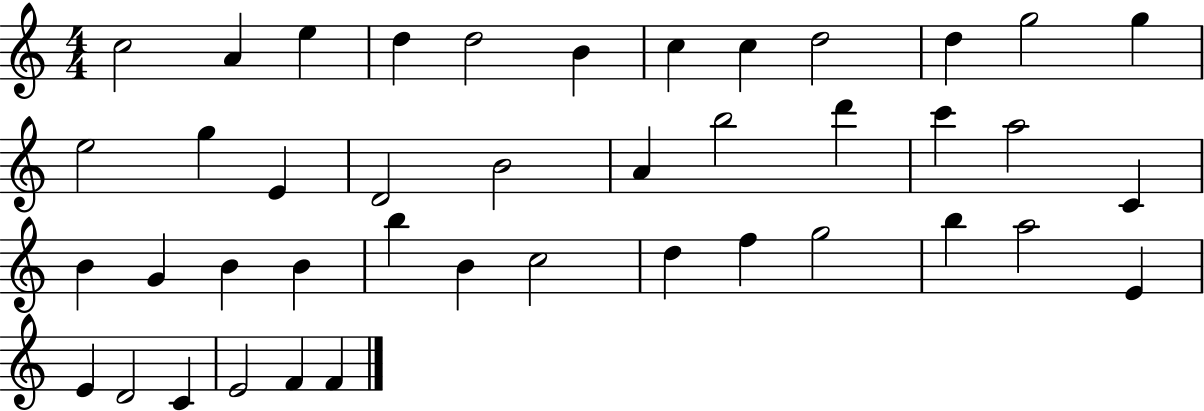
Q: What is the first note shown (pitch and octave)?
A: C5